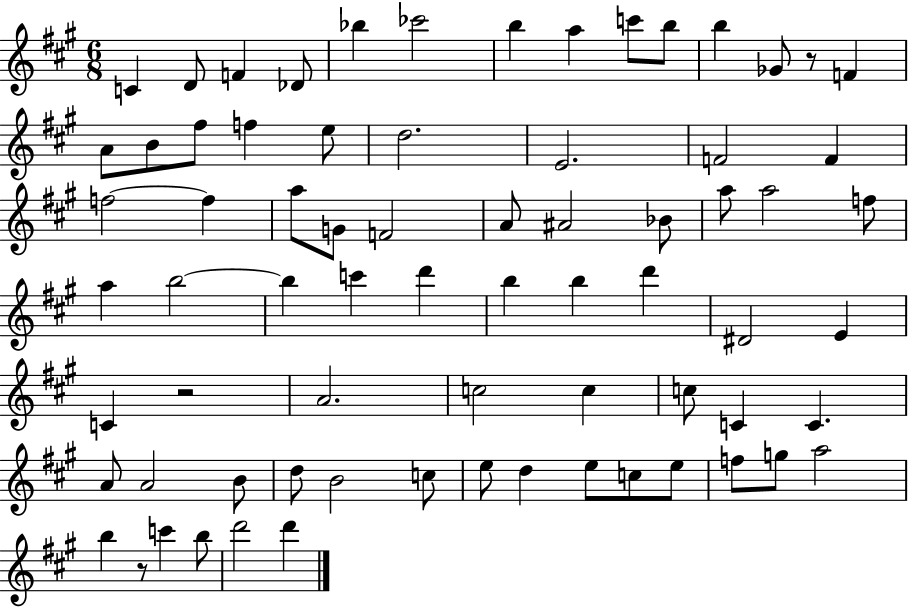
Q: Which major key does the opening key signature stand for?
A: A major